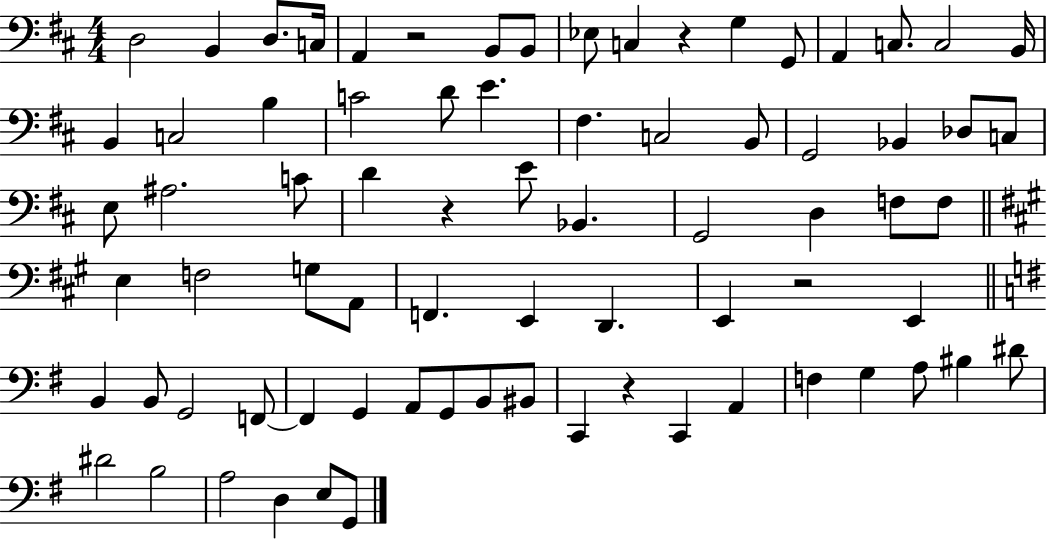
{
  \clef bass
  \numericTimeSignature
  \time 4/4
  \key d \major
  d2 b,4 d8. c16 | a,4 r2 b,8 b,8 | ees8 c4 r4 g4 g,8 | a,4 c8. c2 b,16 | \break b,4 c2 b4 | c'2 d'8 e'4. | fis4. c2 b,8 | g,2 bes,4 des8 c8 | \break e8 ais2. c'8 | d'4 r4 e'8 bes,4. | g,2 d4 f8 f8 | \bar "||" \break \key a \major e4 f2 g8 a,8 | f,4. e,4 d,4. | e,4 r2 e,4 | \bar "||" \break \key g \major b,4 b,8 g,2 f,8~ | f,4 g,4 a,8 g,8 b,8 bis,8 | c,4 r4 c,4 a,4 | f4 g4 a8 bis4 dis'8 | \break dis'2 b2 | a2 d4 e8 g,8 | \bar "|."
}